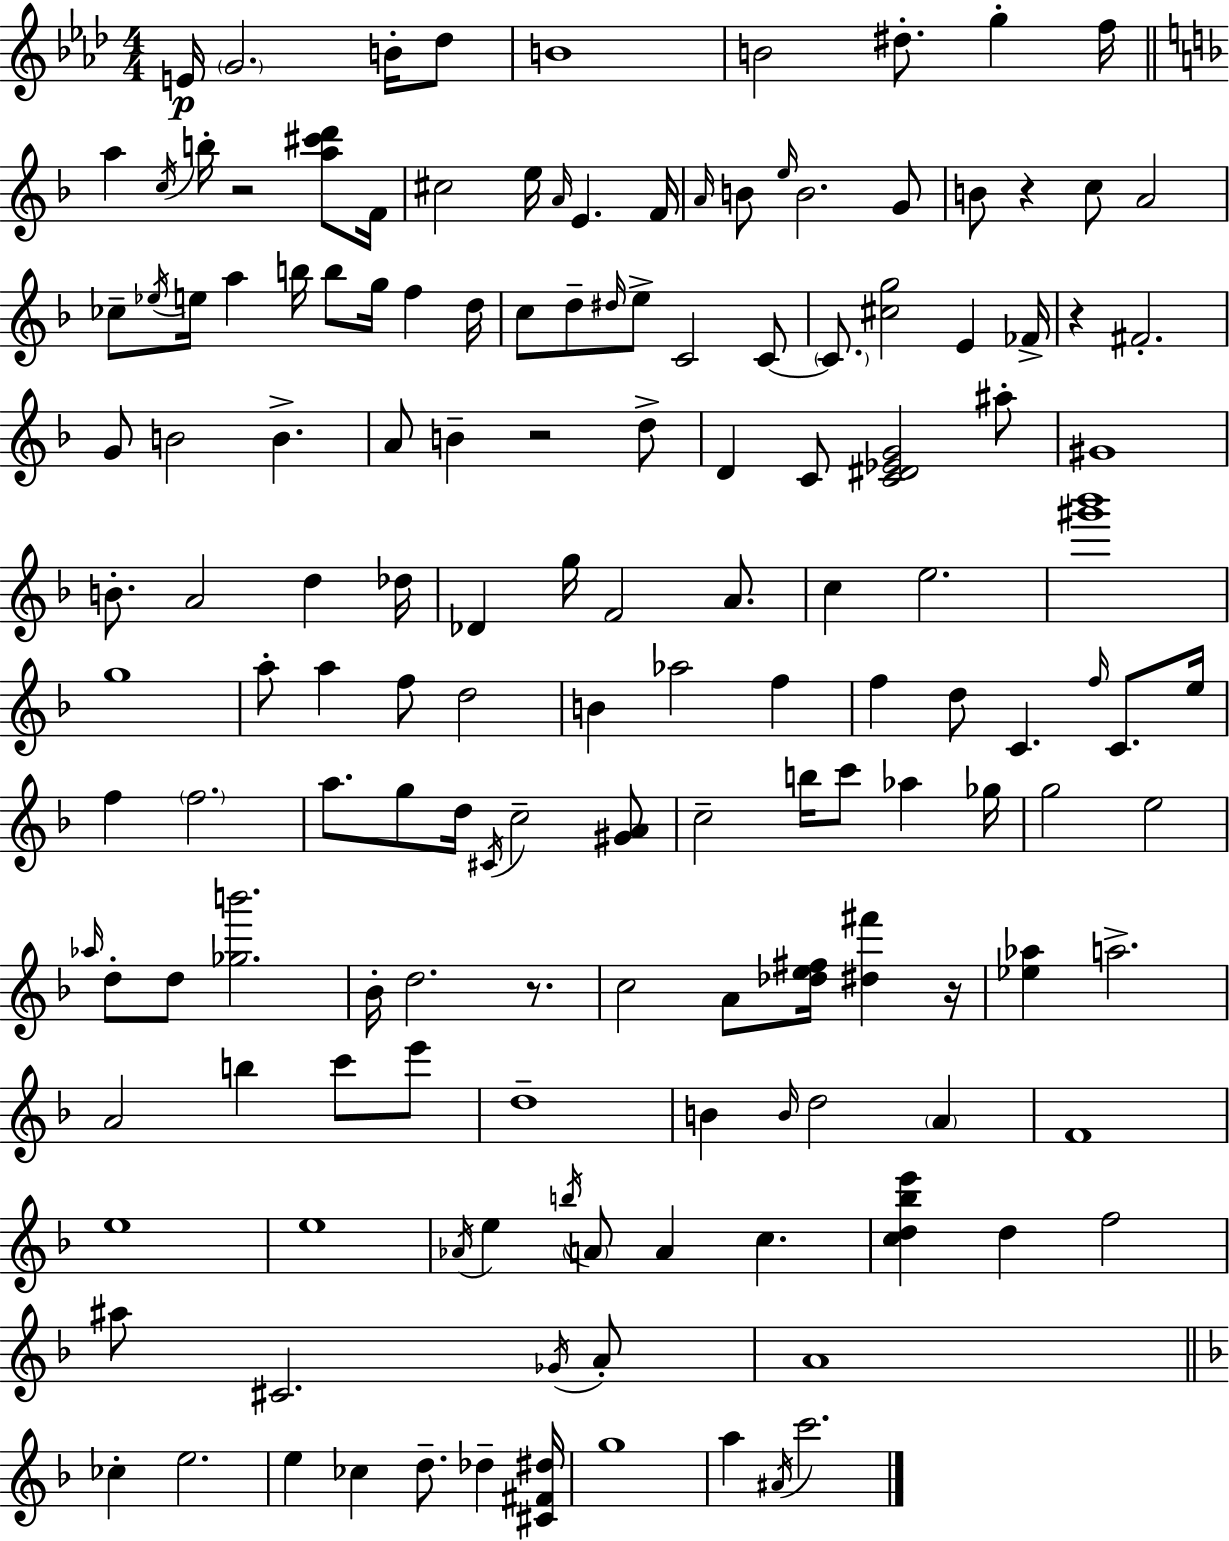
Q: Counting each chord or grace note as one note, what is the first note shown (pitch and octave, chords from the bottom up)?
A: E4